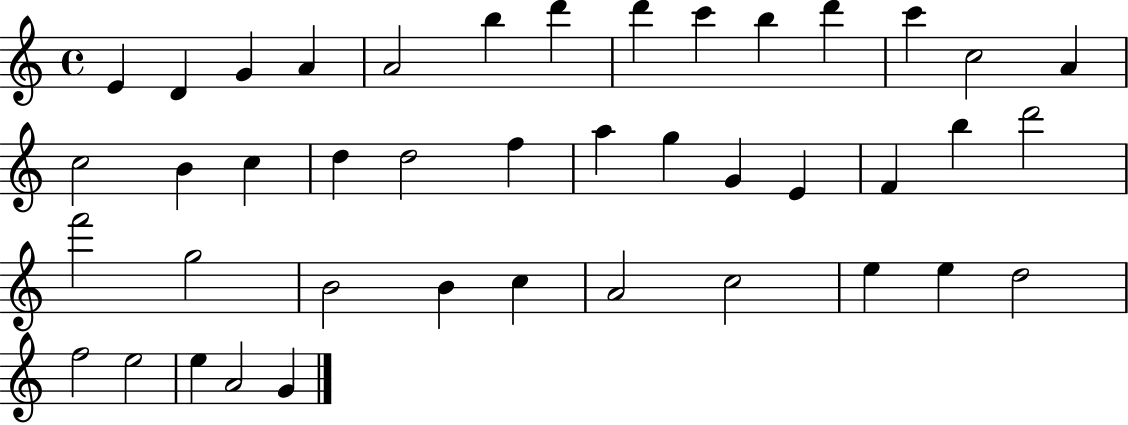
E4/q D4/q G4/q A4/q A4/h B5/q D6/q D6/q C6/q B5/q D6/q C6/q C5/h A4/q C5/h B4/q C5/q D5/q D5/h F5/q A5/q G5/q G4/q E4/q F4/q B5/q D6/h F6/h G5/h B4/h B4/q C5/q A4/h C5/h E5/q E5/q D5/h F5/h E5/h E5/q A4/h G4/q